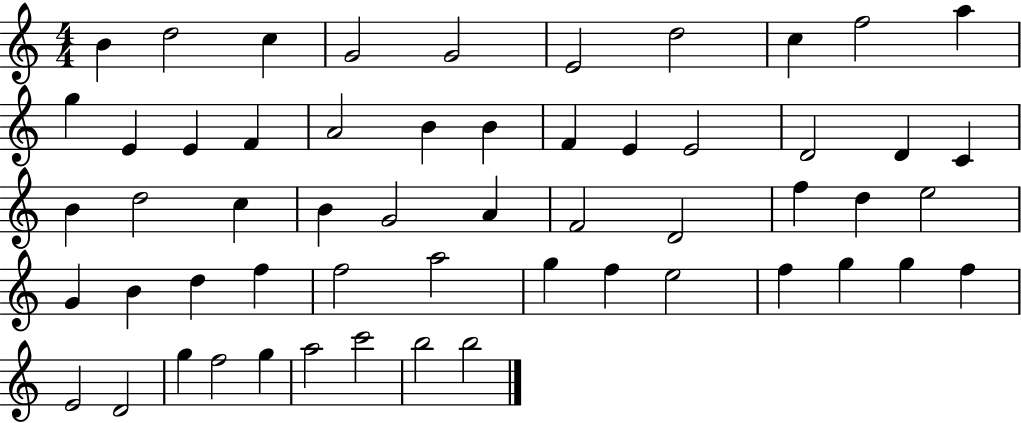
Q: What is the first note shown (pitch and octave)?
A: B4